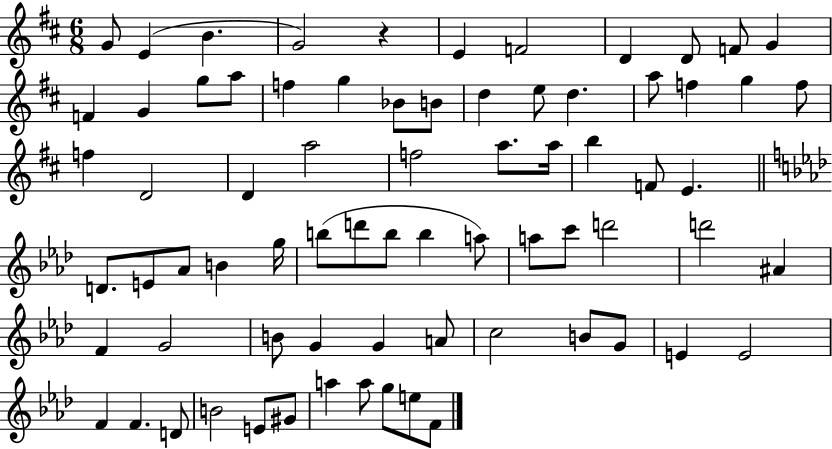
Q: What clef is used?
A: treble